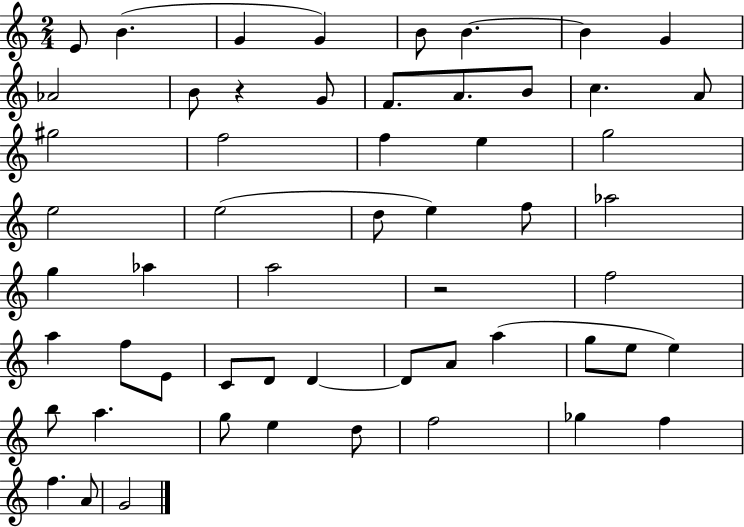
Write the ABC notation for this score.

X:1
T:
M:2/4
L:1/8
K:C
E (B3 | G2 G2) | B B3- | B2 G2 |
_A4 | B z2 G | F3/2 A3/2 B | c3 A |
^g4 | f4 | f2 e2 | g4 |
e4 | (e4 | d e2) f | _a4 |
g2 _a2 | a4 | z4 | f4 |
a2 f E | C D D2- | D A (a2 | g e e2) |
b a3 | g e2 d | f4 | _g2 f2 |
f3 A | G4 |]